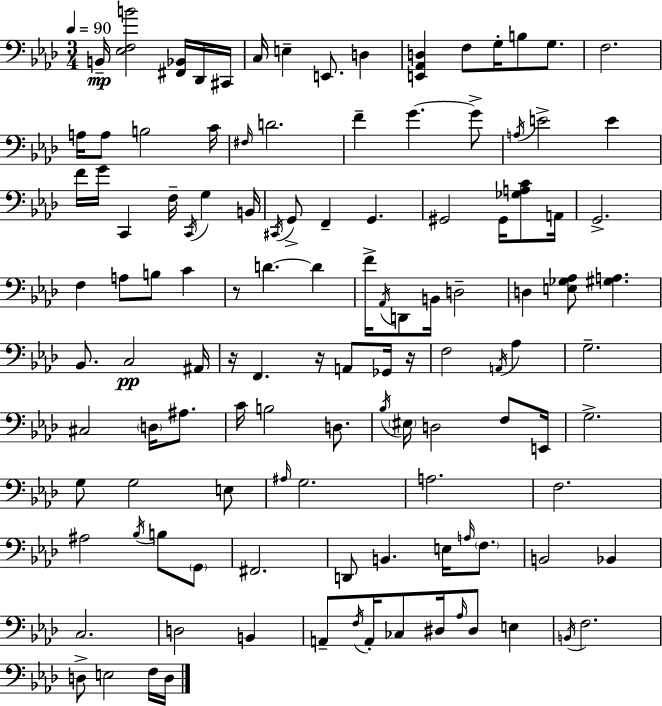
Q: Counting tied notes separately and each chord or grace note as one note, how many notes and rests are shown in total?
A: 119